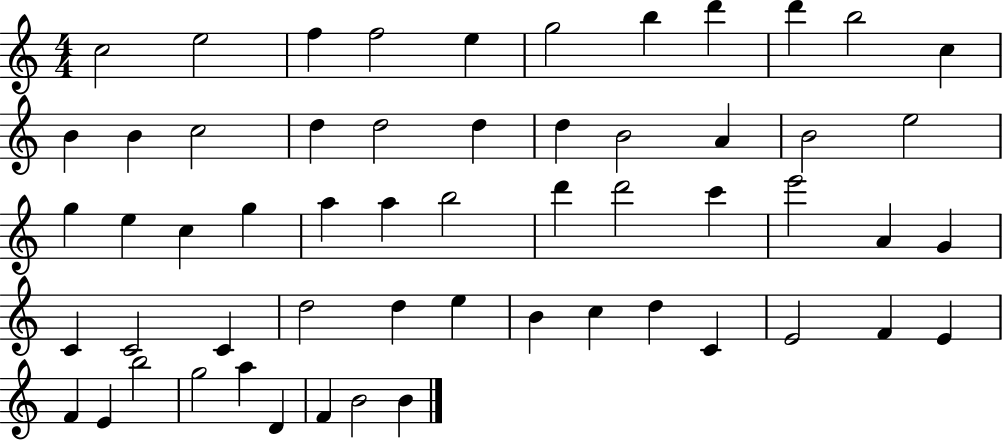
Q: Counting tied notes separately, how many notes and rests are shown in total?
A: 57